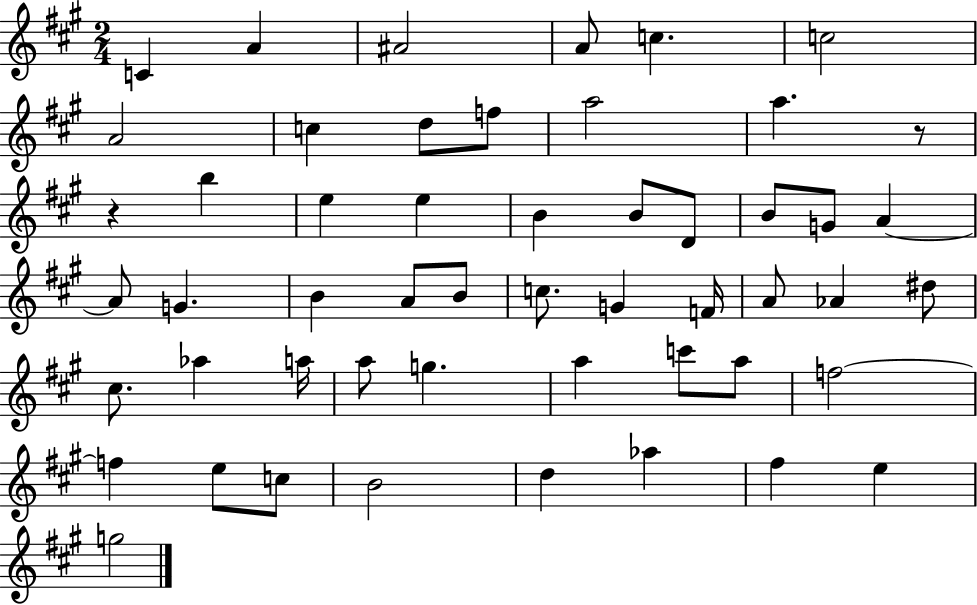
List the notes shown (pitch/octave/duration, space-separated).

C4/q A4/q A#4/h A4/e C5/q. C5/h A4/h C5/q D5/e F5/e A5/h A5/q. R/e R/q B5/q E5/q E5/q B4/q B4/e D4/e B4/e G4/e A4/q A4/e G4/q. B4/q A4/e B4/e C5/e. G4/q F4/s A4/e Ab4/q D#5/e C#5/e. Ab5/q A5/s A5/e G5/q. A5/q C6/e A5/e F5/h F5/q E5/e C5/e B4/h D5/q Ab5/q F#5/q E5/q G5/h